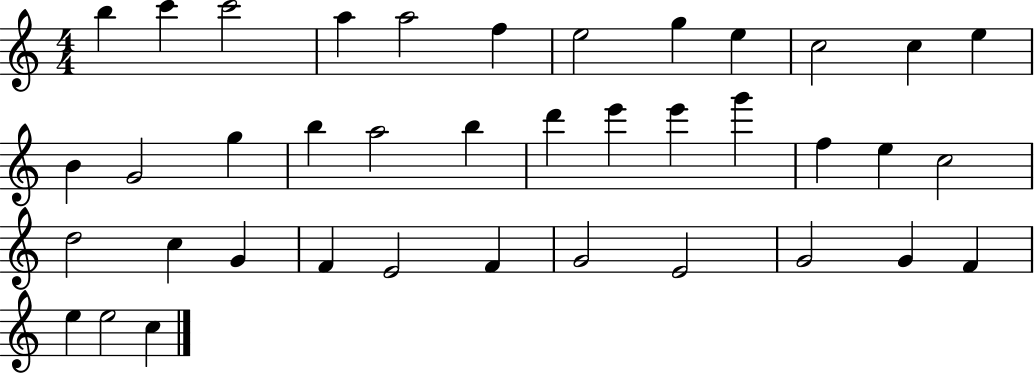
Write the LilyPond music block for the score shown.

{
  \clef treble
  \numericTimeSignature
  \time 4/4
  \key c \major
  b''4 c'''4 c'''2 | a''4 a''2 f''4 | e''2 g''4 e''4 | c''2 c''4 e''4 | \break b'4 g'2 g''4 | b''4 a''2 b''4 | d'''4 e'''4 e'''4 g'''4 | f''4 e''4 c''2 | \break d''2 c''4 g'4 | f'4 e'2 f'4 | g'2 e'2 | g'2 g'4 f'4 | \break e''4 e''2 c''4 | \bar "|."
}